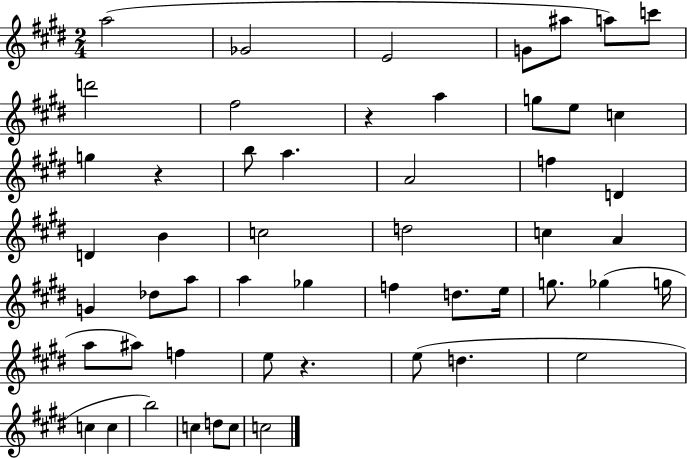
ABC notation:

X:1
T:
M:2/4
L:1/8
K:E
(a4 | _G4 | E4 | =G ^a =a) =c' |
=d'4 | f4 | z2 a2 | =g e =c2 |
=g2 z2 | b a3 | A4 | =f2 =D2 |
=D2 B2 | =c4 | =d4 | =c2 A2 |
=G2 _d a | a2 _g2 | =f2 =d3/2 e/2 | =g3/2 (_g2 =g/2 |
a ^a) =f2 | e z3 | (e =d3 | e4 |
=c2 =c2 | b4) | =c2 =d =c | =c4 |]